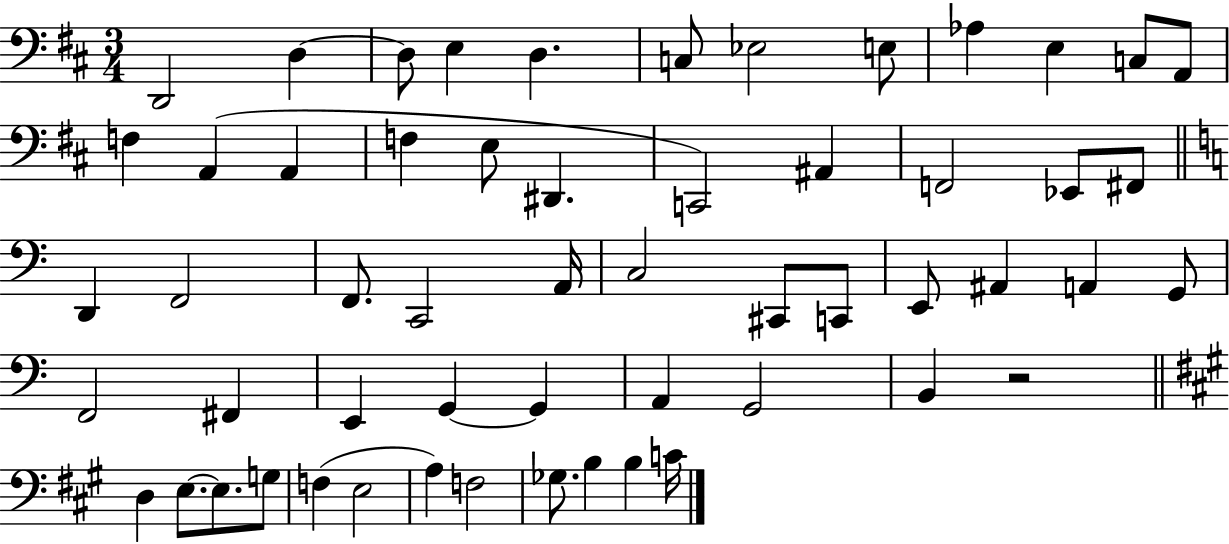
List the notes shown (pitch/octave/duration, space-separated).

D2/h D3/q D3/e E3/q D3/q. C3/e Eb3/h E3/e Ab3/q E3/q C3/e A2/e F3/q A2/q A2/q F3/q E3/e D#2/q. C2/h A#2/q F2/h Eb2/e F#2/e D2/q F2/h F2/e. C2/h A2/s C3/h C#2/e C2/e E2/e A#2/q A2/q G2/e F2/h F#2/q E2/q G2/q G2/q A2/q G2/h B2/q R/h D3/q E3/e. E3/e. G3/e F3/q E3/h A3/q F3/h Gb3/e. B3/q B3/q C4/s